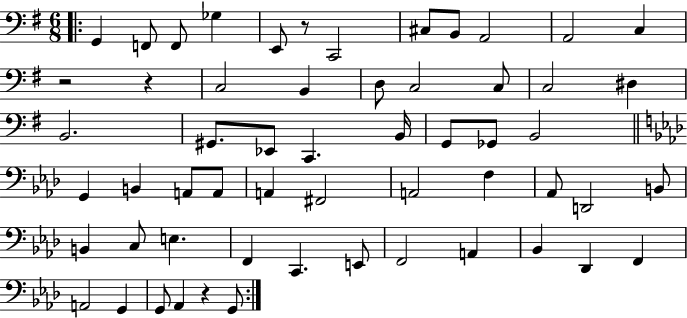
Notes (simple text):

G2/q F2/e F2/e Gb3/q E2/e R/e C2/h C#3/e B2/e A2/h A2/h C3/q R/h R/q C3/h B2/q D3/e C3/h C3/e C3/h D#3/q B2/h. G#2/e. Eb2/e C2/q. B2/s G2/e Gb2/e B2/h G2/q B2/q A2/e A2/e A2/q F#2/h A2/h F3/q Ab2/e D2/h B2/e B2/q C3/e E3/q. F2/q C2/q. E2/e F2/h A2/q Bb2/q Db2/q F2/q A2/h G2/q G2/e Ab2/q R/q G2/e